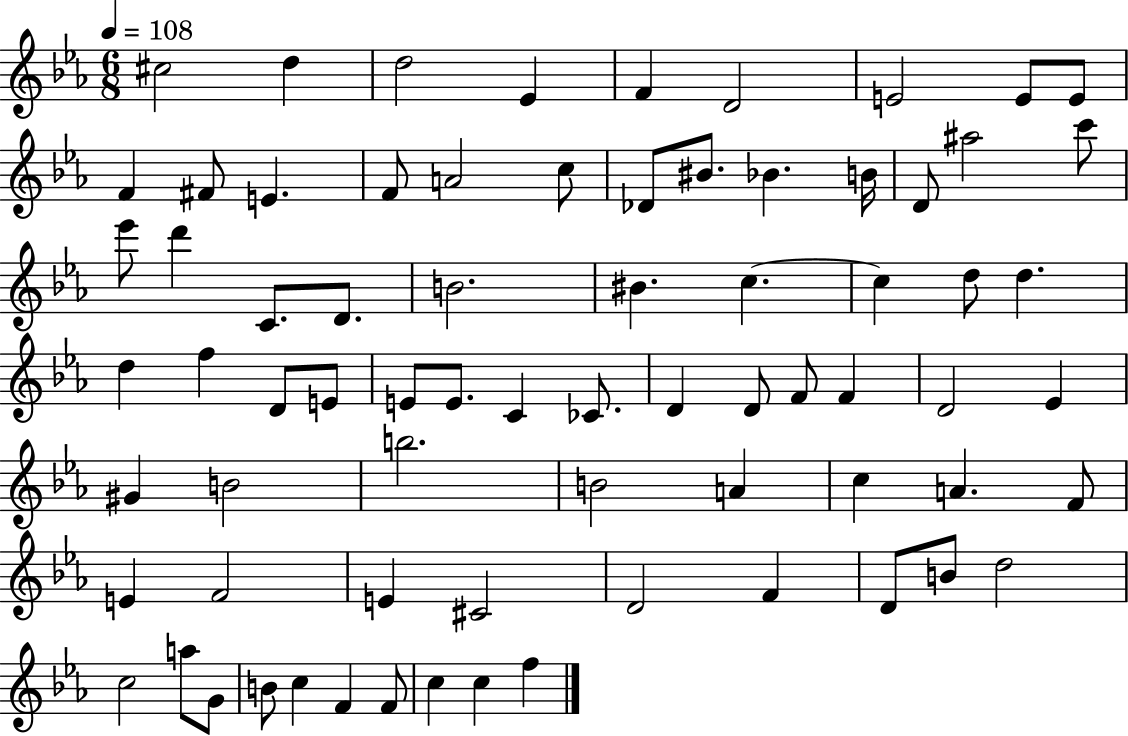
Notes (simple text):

C#5/h D5/q D5/h Eb4/q F4/q D4/h E4/h E4/e E4/e F4/q F#4/e E4/q. F4/e A4/h C5/e Db4/e B#4/e. Bb4/q. B4/s D4/e A#5/h C6/e Eb6/e D6/q C4/e. D4/e. B4/h. B#4/q. C5/q. C5/q D5/e D5/q. D5/q F5/q D4/e E4/e E4/e E4/e. C4/q Cb4/e. D4/q D4/e F4/e F4/q D4/h Eb4/q G#4/q B4/h B5/h. B4/h A4/q C5/q A4/q. F4/e E4/q F4/h E4/q C#4/h D4/h F4/q D4/e B4/e D5/h C5/h A5/e G4/e B4/e C5/q F4/q F4/e C5/q C5/q F5/q